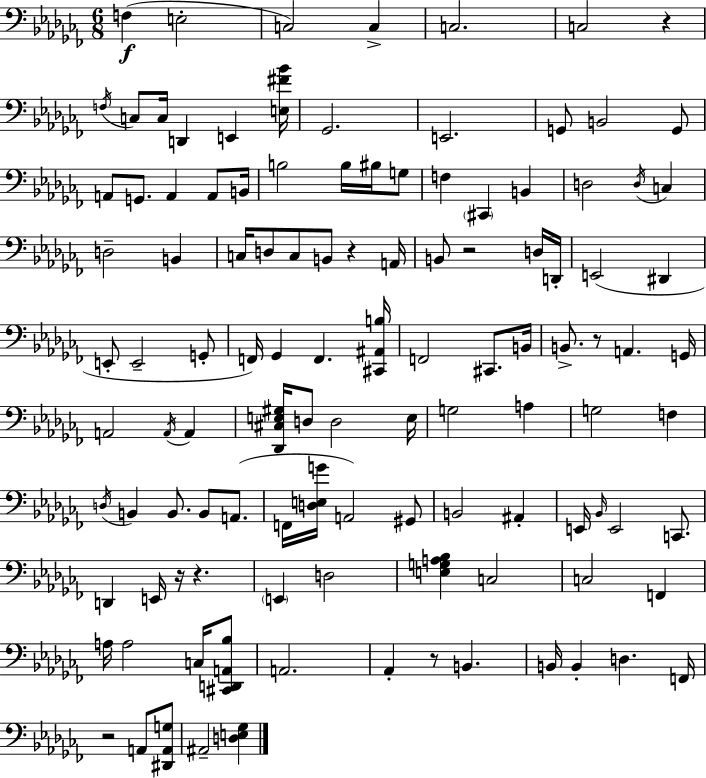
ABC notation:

X:1
T:
M:6/8
L:1/8
K:Abm clef=bass
(!f!=F,2 .=E,4 | =C,4) !accent!=C,2 | =C,6 | =C,4 z2 |
{/=F,/2} =C, =C,/2 =D,,2 =E,,2 [=E,^FB]/2 | G,,6 | =E,,6 | =G,, =B,,4 =G,, |
=A,, =G,,3/2 =A,,2 =A,, =B,,/2 | =B,4 =B,/2 ^B,/2 =G, | =F,2 ^C,,2 =B,,2 | =D,4 {/=D,/2} =C,2 |
!tenuto!=D,4 =B,,2 | =C,/2 =D, =C, =B,, z2 =A,,/2 | =B,, z4 =D,/2 .=D,,/2 | (=E,,4 ^D,,2 |
.=E,, !tenuto!=E,,4 .=G,, | =F,,/2) G,,2 =F,,3 [^C,,^A,,=B,]/2 | =F,,4 ^C,,3/2 =B,,/2 | !accent!=B,,3/2 z =A,,3 =G,,/2 |
=A,,4 {/=A,,/2} =A,,2 | [D,,^C,=E,^G,]/2 =D, =D,4 =E,/2 | =G,4 =A,2 | =G,4 =F,2 |
{/=D,/2} =B,,2 =B,,3/2 =B,, (=A,,3/2 | =F,,/2 [=D,=E,=G]/2 =A,,4) ^G,, | =B,,4 .^A,,2 | =E,,/2 {B,,/2} =E,,4 =C,,3/2 |
=D,,2 =E,,/2 z/2 z3 | =E,,2 =D,4 | [=E,=G,=A,B,]2 =C,4 | =C,4 =F,,2 |
=A,/2 =A,4 =C,/2 [^C,,=D,,=A,,B,] | =A,,6 | .A,,2 z =B,,3 | =B,,/2 .=B,,2 =D,3 =F,,/2 |
z4 =A,, [^D,,=A,,=G,] | !tenuto!^A,,4 [=D,=E,G,]2 |]